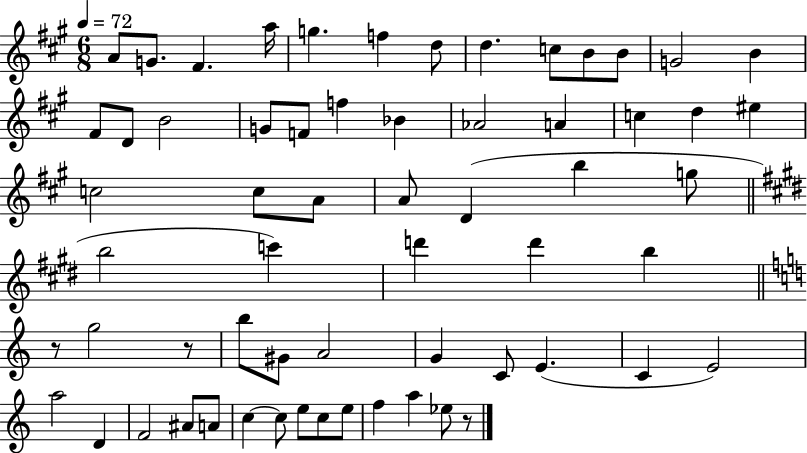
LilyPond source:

{
  \clef treble
  \numericTimeSignature
  \time 6/8
  \key a \major
  \tempo 4 = 72
  a'8 g'8. fis'4. a''16 | g''4. f''4 d''8 | d''4. c''8 b'8 b'8 | g'2 b'4 | \break fis'8 d'8 b'2 | g'8 f'8 f''4 bes'4 | aes'2 a'4 | c''4 d''4 eis''4 | \break c''2 c''8 a'8 | a'8 d'4( b''4 g''8 | \bar "||" \break \key e \major b''2 c'''4) | d'''4 d'''4 b''4 | \bar "||" \break \key c \major r8 g''2 r8 | b''8 gis'8 a'2 | g'4 c'8 e'4.( | c'4 e'2) | \break a''2 d'4 | f'2 ais'8 a'8 | c''4~ c''8 e''8 c''8 e''8 | f''4 a''4 ees''8 r8 | \break \bar "|."
}